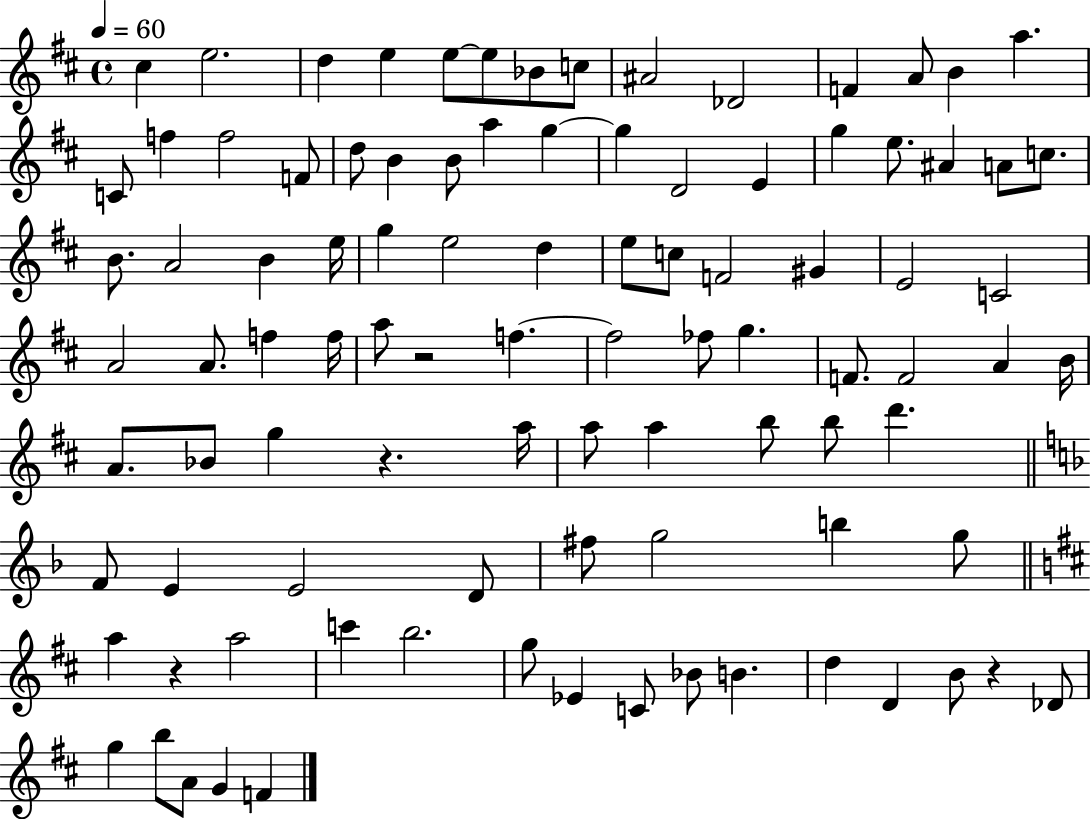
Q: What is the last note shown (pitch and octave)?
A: F4